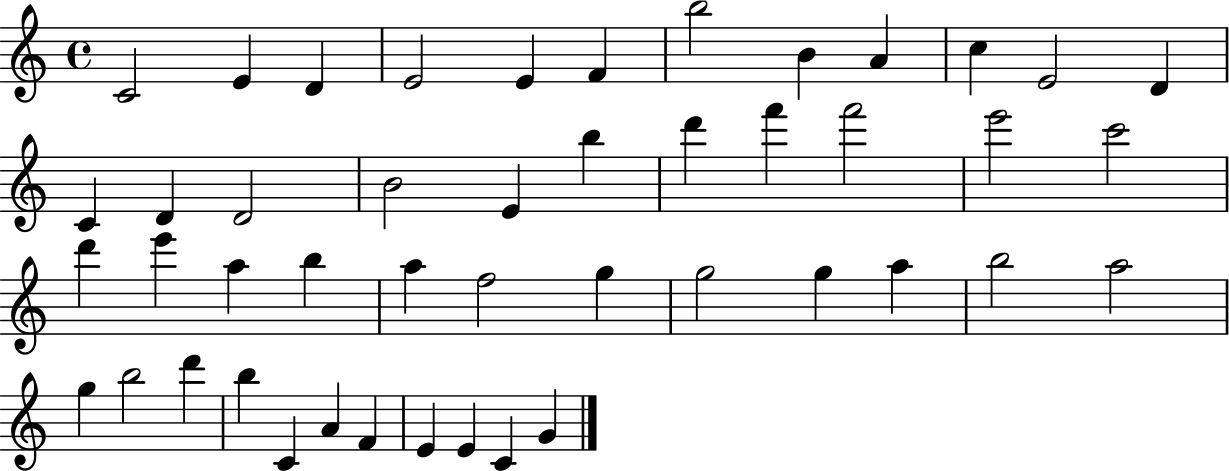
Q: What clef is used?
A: treble